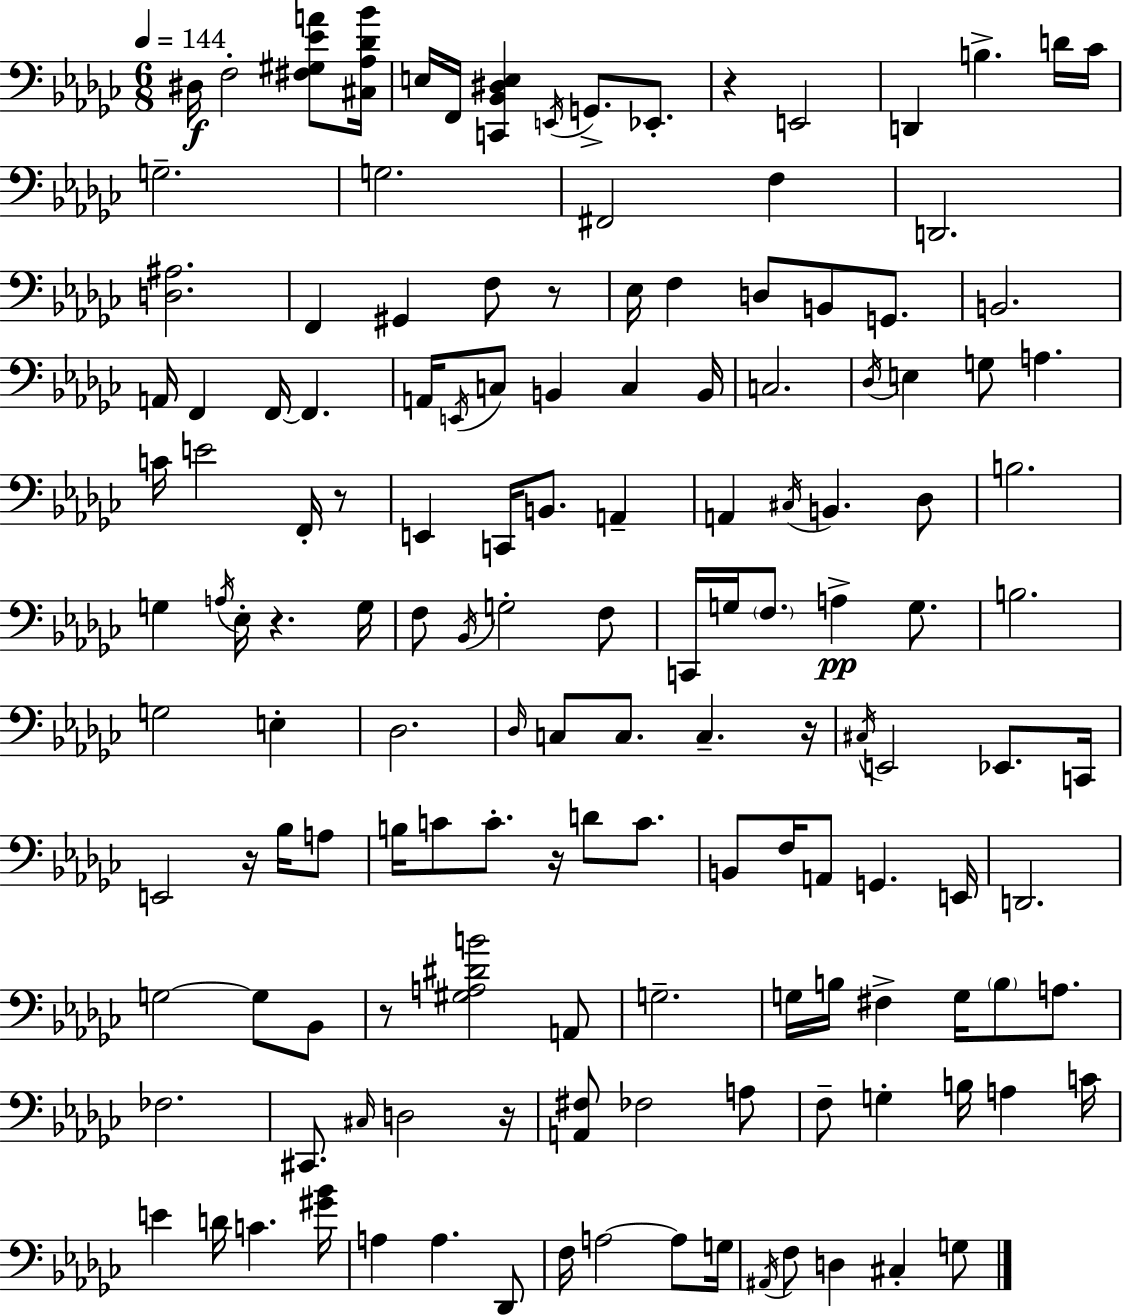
{
  \clef bass
  \numericTimeSignature
  \time 6/8
  \key ees \minor
  \tempo 4 = 144
  dis16\f f2-. <fis gis ees' a'>8 <cis aes des' bes'>16 | e16 f,16 <c, bes, dis e>4 \acciaccatura { e,16 } g,8.-> ees,8.-. | r4 e,2 | d,4 b4.-> d'16 ces'16 | \break g2.-- | g2. | fis,2 f4 | d,2. | \break <d ais>2. | f,4 gis,4 f8 r8 | ees16 f4 d8 b,8 g,8. | b,2. | \break a,16 f,4 f,16~ f,4. | a,16 \acciaccatura { e,16 } c8 b,4 c4 b,16 | c2. | \acciaccatura { des16 } e4 g8 a4. | \break c'16 e'2 f,16-. r8 | e,4 c,16 b,8. a,4-- | a,4 \acciaccatura { cis16 } b,4. des8 | b2. | \break g4 \acciaccatura { a16 } ees16-. r4. g16 | f8 \acciaccatura { bes,16 } g2-. f8 | c,16 g16 \parenthesize f8. a4->\pp g8. | b2. | \break g2 e4-. | des2. | \grace { des16 } c8 c8. c4.-- r16 | \acciaccatura { cis16 } e,2 ees,8. c,16 | \break e,2 r16 bes16 a8 | b16 c'8 c'8.-. r16 d'8 c'8. | b,8 f16 a,8 g,4. e,16 | d,2. | \break g2~ g8 bes,8 | r8 <gis a dis' b'>2 a,8 | g2.-- | g16 b16 fis4-> g16 \parenthesize b8 a8. | \break fes2. | cis,8. \grace { cis16 } d2 r16 | <a, fis>8 fes2 a8 | f8-- g4-. b16 a4 c'16 | \break e'4 d'16 c'4. <gis' bes'>16 | a4 a4. des,8 | f16 a2~ a8 g16 | \acciaccatura { ais,16 } f8 d4 cis4-. g8 | \break \bar "|."
}